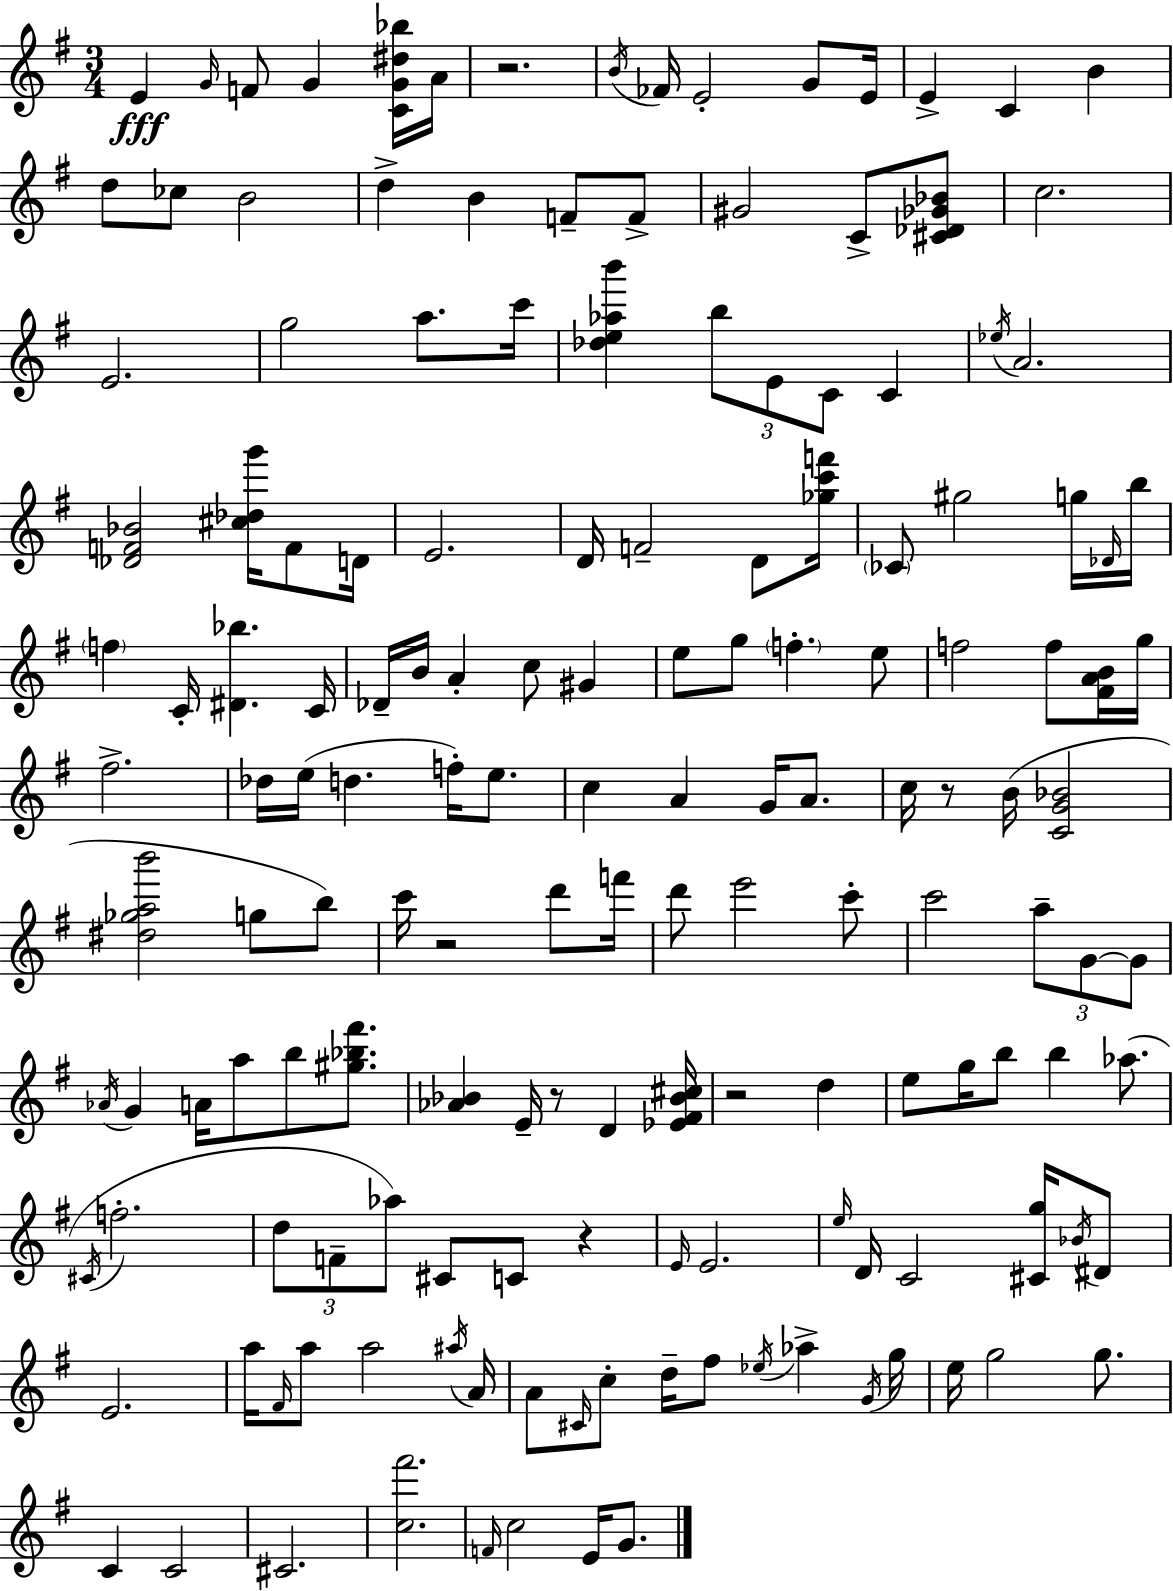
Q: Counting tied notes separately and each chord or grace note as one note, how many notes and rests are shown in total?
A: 157